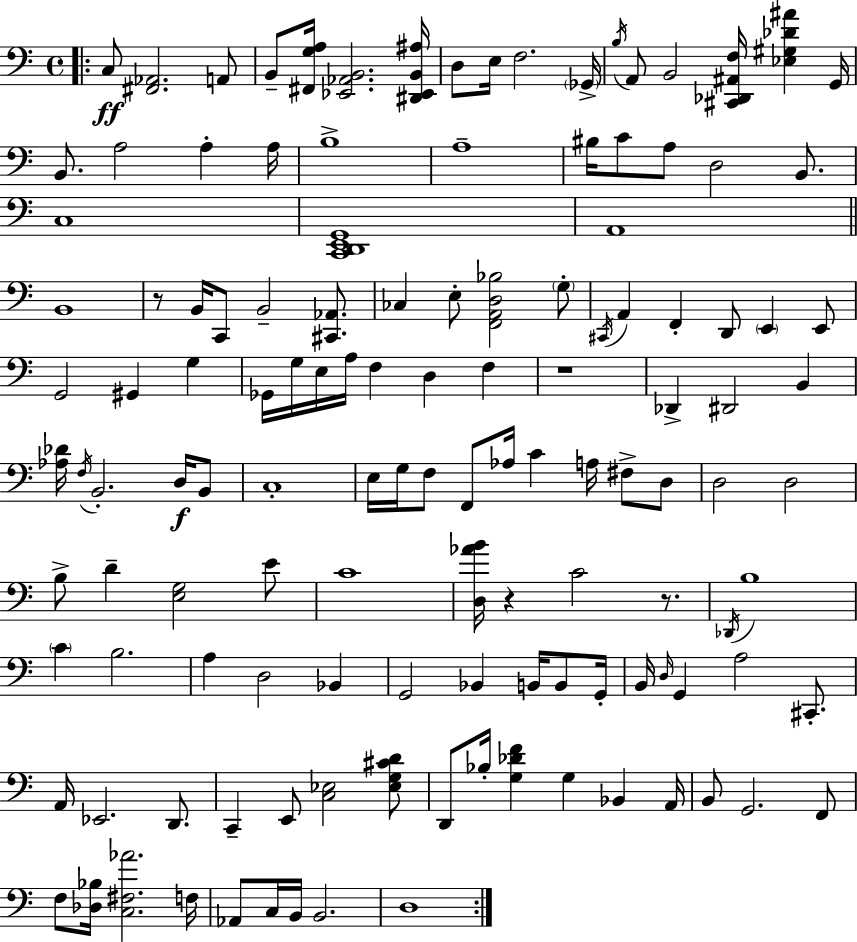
C3/e [F#2,Ab2]/h. A2/e B2/e [F#2,G3,A3]/s [Eb2,Ab2,B2]/h. [D#2,Eb2,B2,A#3]/s D3/e E3/s F3/h. Gb2/s {B3/s} A2/e B2/h [C#2,Db2,A#2,F3]/s [Eb3,G#3,Db4,A#4]/q G2/s B2/e. A3/h A3/q A3/s B3/w A3/w B#3/s C4/e A3/e D3/h B2/e. C3/w [C2,D2,E2,G2]/w A2/w B2/w R/e B2/s C2/e B2/h [C#2,Ab2]/e. Cb3/q E3/e [F2,A2,D3,Bb3]/h G3/e {C#2/s} A2/q F2/q D2/e E2/q E2/e G2/h G#2/q G3/q Gb2/s G3/s E3/s A3/s F3/q D3/q F3/q R/w Db2/q D#2/h B2/q [Ab3,Db4]/s {F3/s} B2/h. D3/s B2/e C3/w E3/s G3/s F3/e F2/e Ab3/s C4/q A3/s F#3/e D3/e D3/h D3/h B3/e D4/q [E3,G3]/h E4/e C4/w [D3,Ab4,B4]/s R/q C4/h R/e. {Db2/s} B3/w C4/q B3/h. A3/q D3/h Bb2/q G2/h Bb2/q B2/s B2/e G2/s B2/s {D3/s} G2/q A3/h C#2/e. A2/s Eb2/h. D2/e. C2/q E2/e [C3,Eb3]/h [Eb3,G3,C#4,D4]/e D2/e Bb3/s [G3,Db4,F4]/q G3/q Bb2/q A2/s B2/e G2/h. F2/e F3/e [Db3,Bb3]/s [C3,F#3,Ab4]/h. F3/s Ab2/e C3/s B2/s B2/h. D3/w